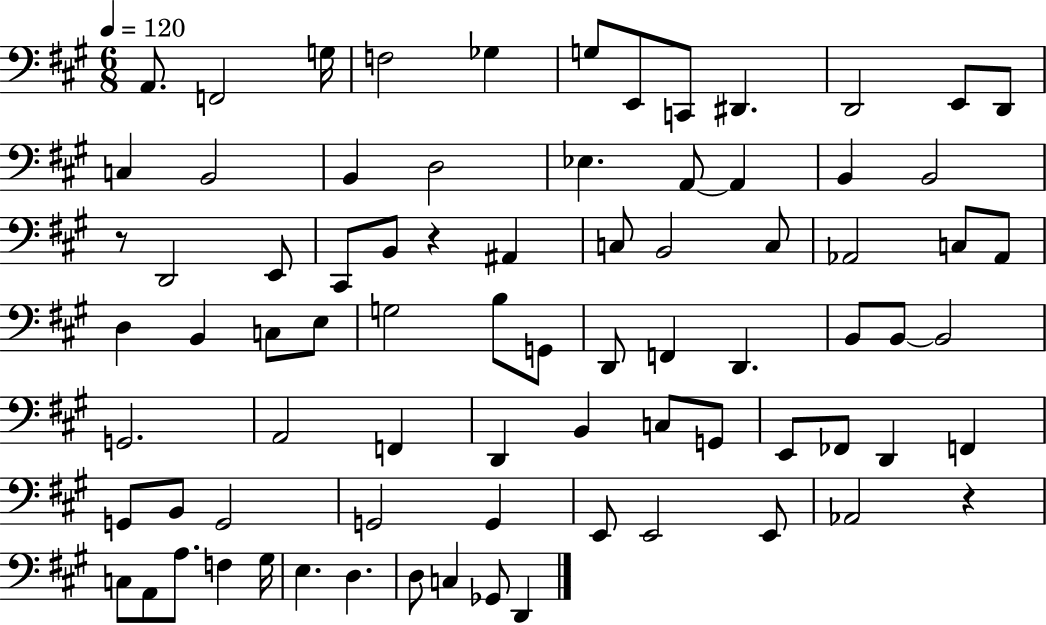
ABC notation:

X:1
T:
M:6/8
L:1/8
Q:1/4=120
K:A clef=bass
A,,3/2 =F,,4 =G,/2 | =F,4 _G,2 | =G, E,, =C,, ^D,,3 | D,,4 E,, D,, |
=C,2 B,,4 | B,,2 D,4 | _E,3 A,,- A,,2 | B,,2 B,,4 |
z D,,4 E,, | C,, B,, z2 ^A,,2 | =C, B,,4 =C, | _A,,4 =C, _A,, |
D,2 B,,2 =C, E, | =G,4 B, =G,, | D,, =F,,2 D,,3 | B,, B,,- B,,4 |
=G,,6 | A,,4 =F,,2 | D,,2 B,,2 =C, =G,, | E,, _F,, D,,2 =F,,2 |
=G,, B,, =G,,4 | =G,,4 =G,,2 | E,, E,,4 E,, | _A,,4 z2 |
=C, A,, A,3/2 =F,2 G,/2 | E,3 D,3 | D, =C,2 _G,, D,,2 |]